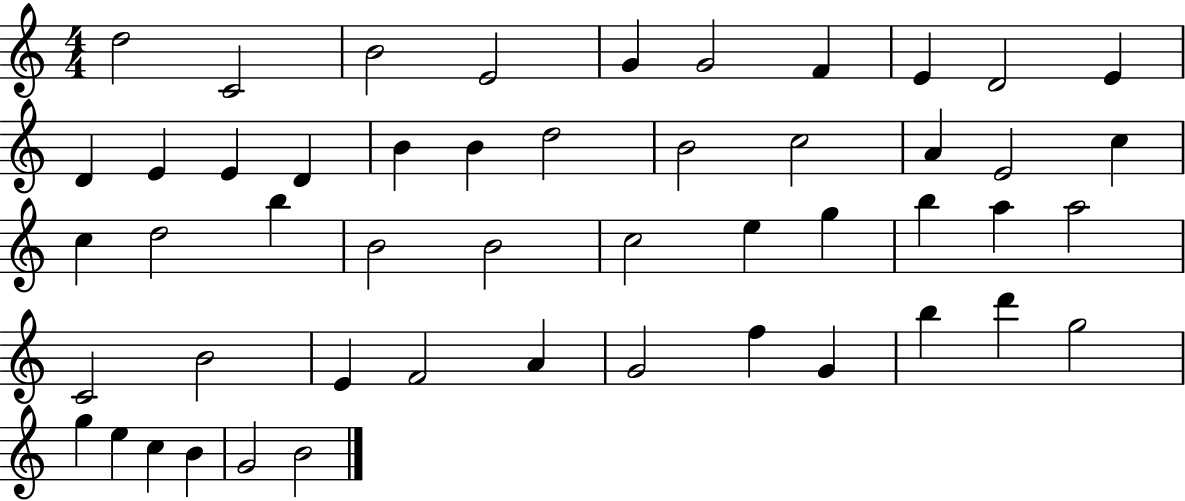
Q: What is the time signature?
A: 4/4